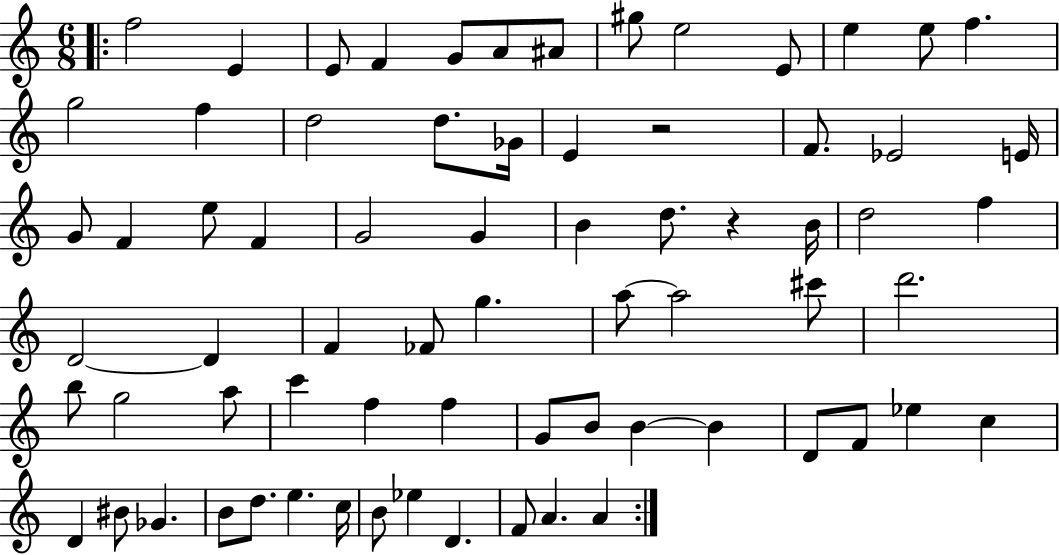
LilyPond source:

{
  \clef treble
  \numericTimeSignature
  \time 6/8
  \key c \major
  \repeat volta 2 { \bar ".|:" f''2 e'4 | e'8 f'4 g'8 a'8 ais'8 | gis''8 e''2 e'8 | e''4 e''8 f''4. | \break g''2 f''4 | d''2 d''8. ges'16 | e'4 r2 | f'8. ees'2 e'16 | \break g'8 f'4 e''8 f'4 | g'2 g'4 | b'4 d''8. r4 b'16 | d''2 f''4 | \break d'2~ d'4 | f'4 fes'8 g''4. | a''8~ a''2 cis'''8 | d'''2. | \break b''8 g''2 a''8 | c'''4 f''4 f''4 | g'8 b'8 b'4~ b'4 | d'8 f'8 ees''4 c''4 | \break d'4 bis'8 ges'4. | b'8 d''8. e''4. c''16 | b'8 ees''4 d'4. | f'8 a'4. a'4 | \break }
}